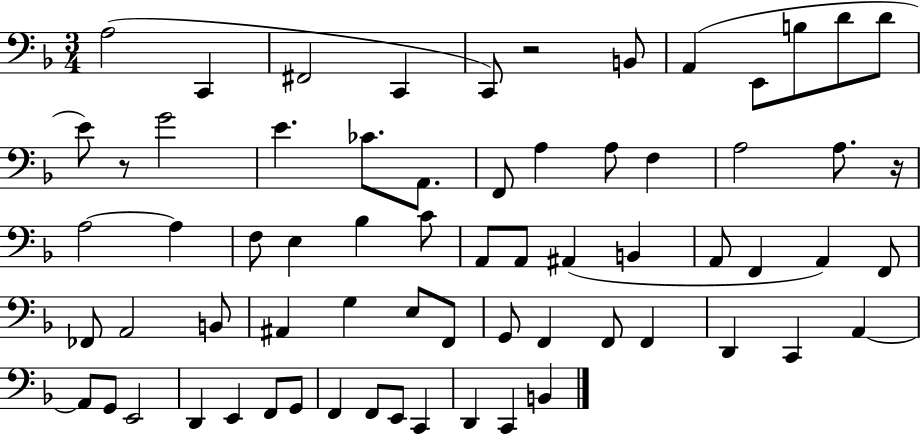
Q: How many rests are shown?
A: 3